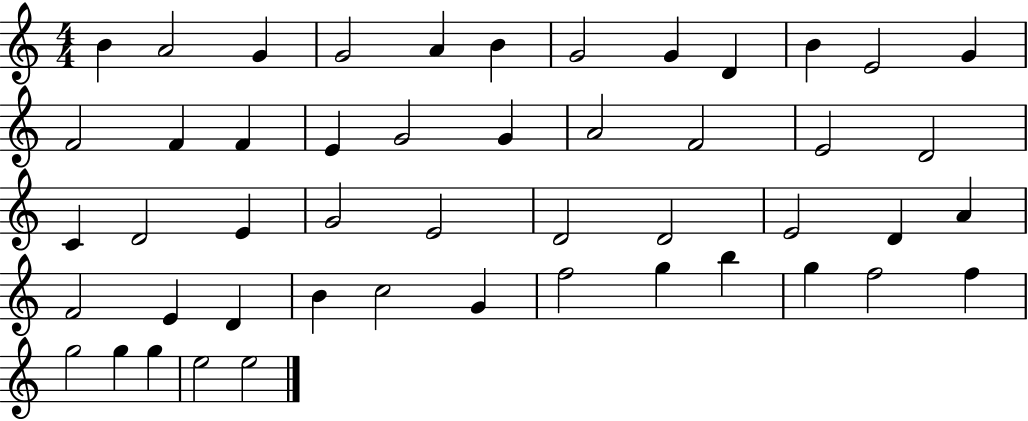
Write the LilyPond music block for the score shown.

{
  \clef treble
  \numericTimeSignature
  \time 4/4
  \key c \major
  b'4 a'2 g'4 | g'2 a'4 b'4 | g'2 g'4 d'4 | b'4 e'2 g'4 | \break f'2 f'4 f'4 | e'4 g'2 g'4 | a'2 f'2 | e'2 d'2 | \break c'4 d'2 e'4 | g'2 e'2 | d'2 d'2 | e'2 d'4 a'4 | \break f'2 e'4 d'4 | b'4 c''2 g'4 | f''2 g''4 b''4 | g''4 f''2 f''4 | \break g''2 g''4 g''4 | e''2 e''2 | \bar "|."
}